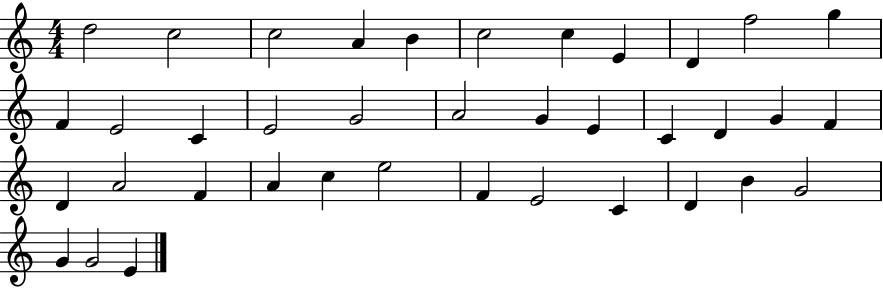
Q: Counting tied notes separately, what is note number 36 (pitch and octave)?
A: G4